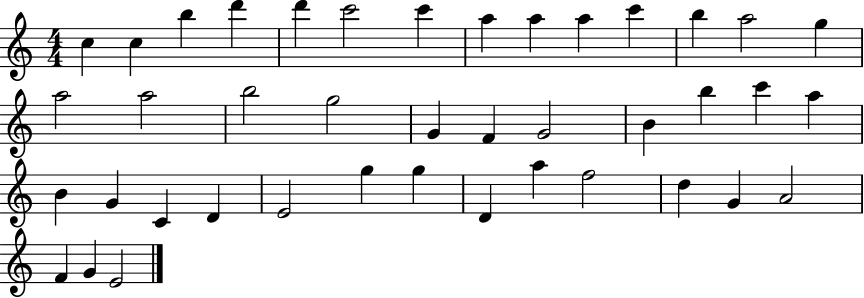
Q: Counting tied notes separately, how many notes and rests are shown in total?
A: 41